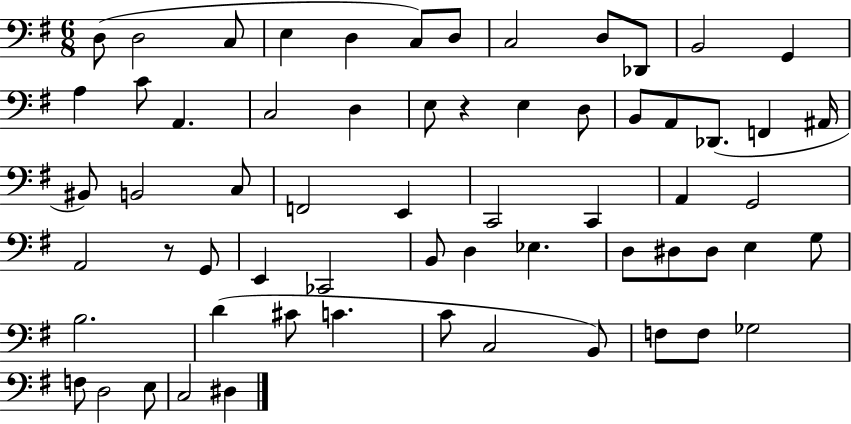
D3/e D3/h C3/e E3/q D3/q C3/e D3/e C3/h D3/e Db2/e B2/h G2/q A3/q C4/e A2/q. C3/h D3/q E3/e R/q E3/q D3/e B2/e A2/e Db2/e. F2/q A#2/s B#2/e B2/h C3/e F2/h E2/q C2/h C2/q A2/q G2/h A2/h R/e G2/e E2/q Cb2/h B2/e D3/q Eb3/q. D3/e D#3/e D#3/e E3/q G3/e B3/h. D4/q C#4/e C4/q. C4/e C3/h B2/e F3/e F3/e Gb3/h F3/e D3/h E3/e C3/h D#3/q